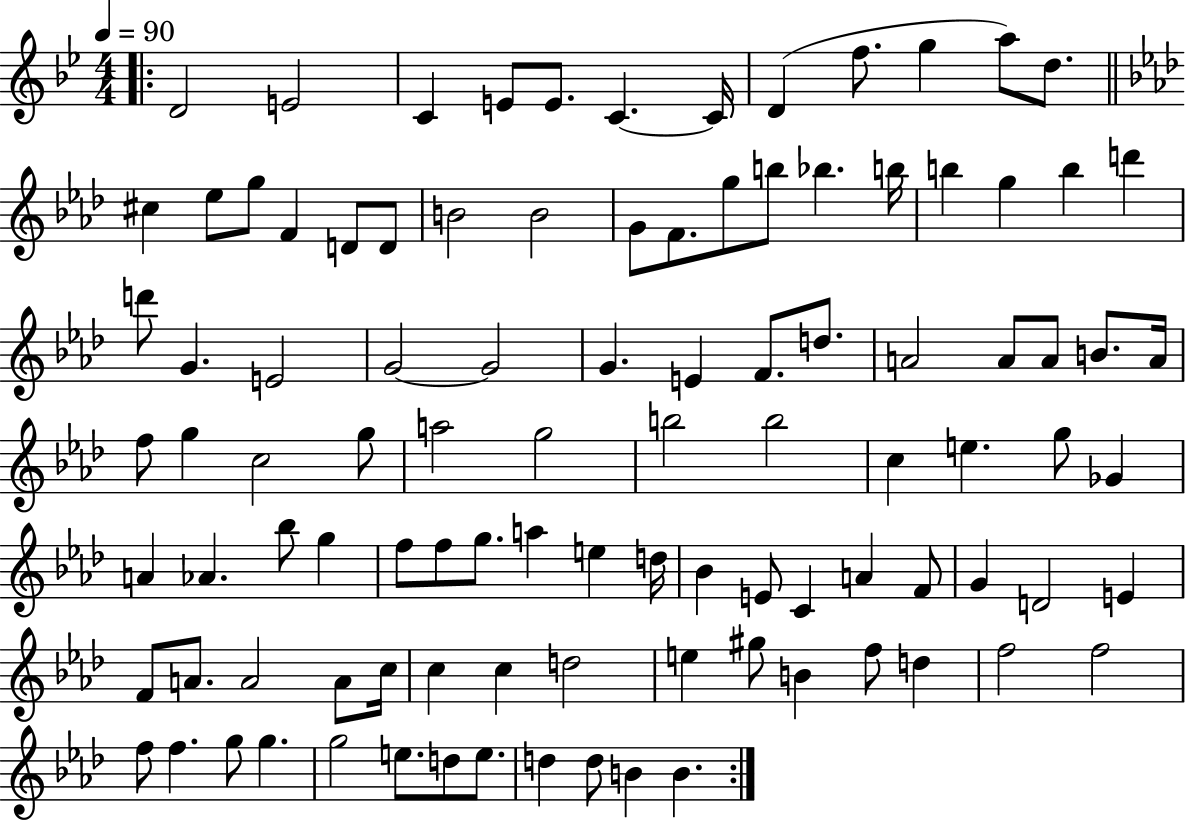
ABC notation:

X:1
T:
M:4/4
L:1/8
Q:1/4=90
K:Bb
|: D4 =E4 | C2 =E =E3/2 C3- C/2 | (D2 f3/2 g2 a) d3/2 ||
K:Ab
^c2 e g F2 =D =D | =B4 =B4 | G F3/2 g =b _b3 =b/2 | =b2 g2 =b2 =d'2 |
=d' G3 =E4 | G4- G4 | G3 =E2 F3/2 =d3/2 | =A4 =A =A =B3/2 =A/2 |
f g2 c4 g | =a4 g4 | =b4 =b4 | c2 =e3 g _G2 |
=A2 _A3 b g2 | f f g3/2 =a2 =e2 =d/2 | B2 =E C2 =A2 F | G2 =D4 =E2 |
F =A3/2 =A4 =A c/2 | c2 c2 =d4 | =e2 ^g =B2 f =d2 | f4 f4 |
f f3 g g3 | g4 =e3/2 =d =e3/2 | =d2 =d =B2 =B3 :|